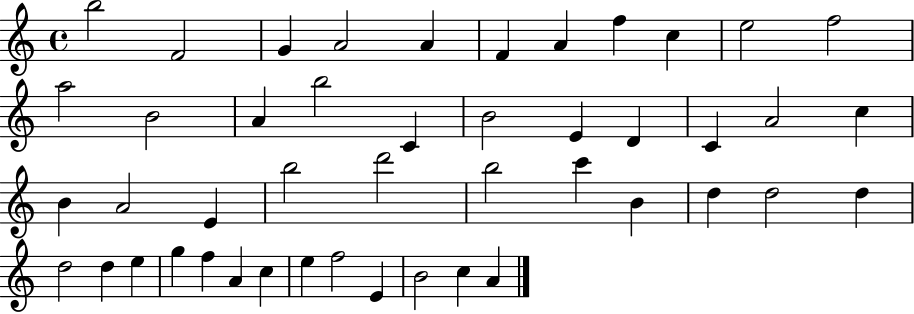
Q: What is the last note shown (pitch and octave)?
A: A4